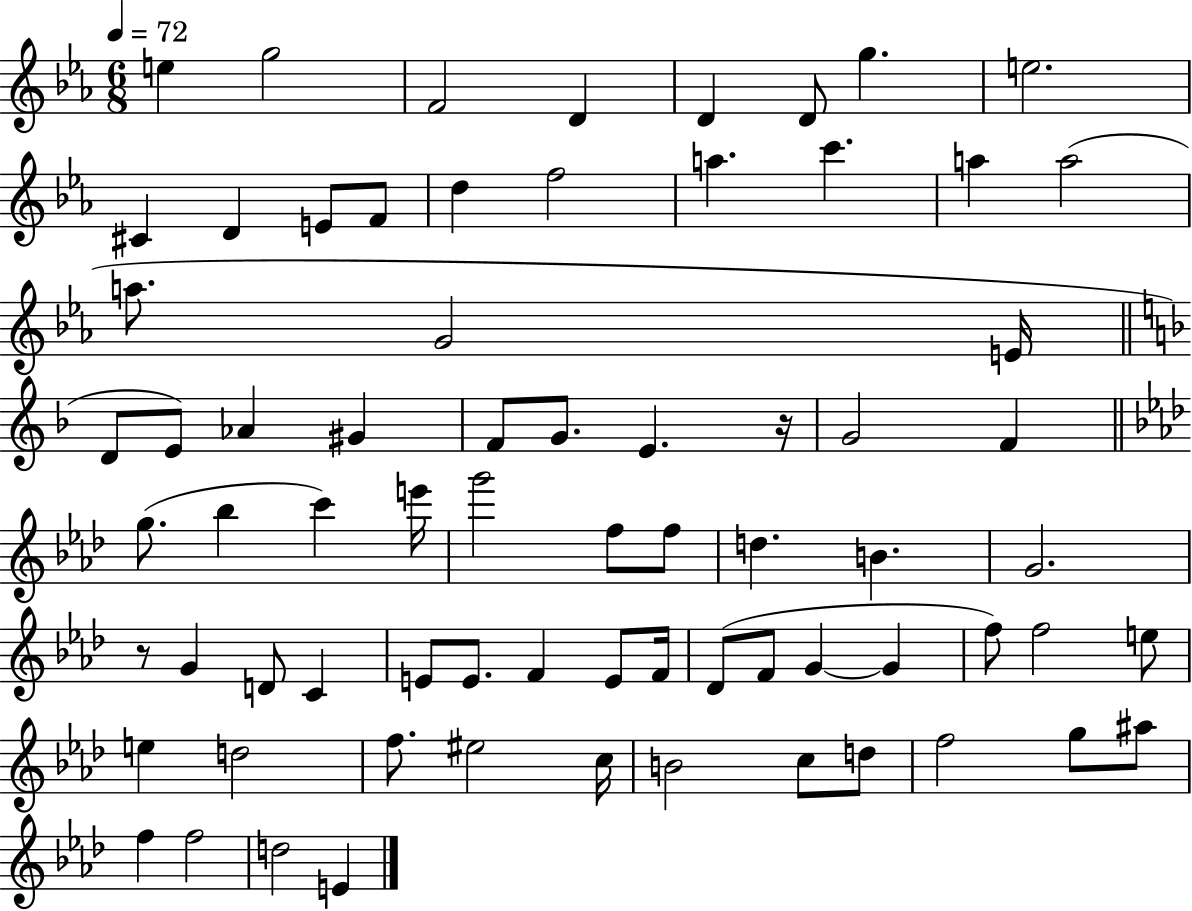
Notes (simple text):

E5/q G5/h F4/h D4/q D4/q D4/e G5/q. E5/h. C#4/q D4/q E4/e F4/e D5/q F5/h A5/q. C6/q. A5/q A5/h A5/e. G4/h E4/s D4/e E4/e Ab4/q G#4/q F4/e G4/e. E4/q. R/s G4/h F4/q G5/e. Bb5/q C6/q E6/s G6/h F5/e F5/e D5/q. B4/q. G4/h. R/e G4/q D4/e C4/q E4/e E4/e. F4/q E4/e F4/s Db4/e F4/e G4/q G4/q F5/e F5/h E5/e E5/q D5/h F5/e. E#5/h C5/s B4/h C5/e D5/e F5/h G5/e A#5/e F5/q F5/h D5/h E4/q